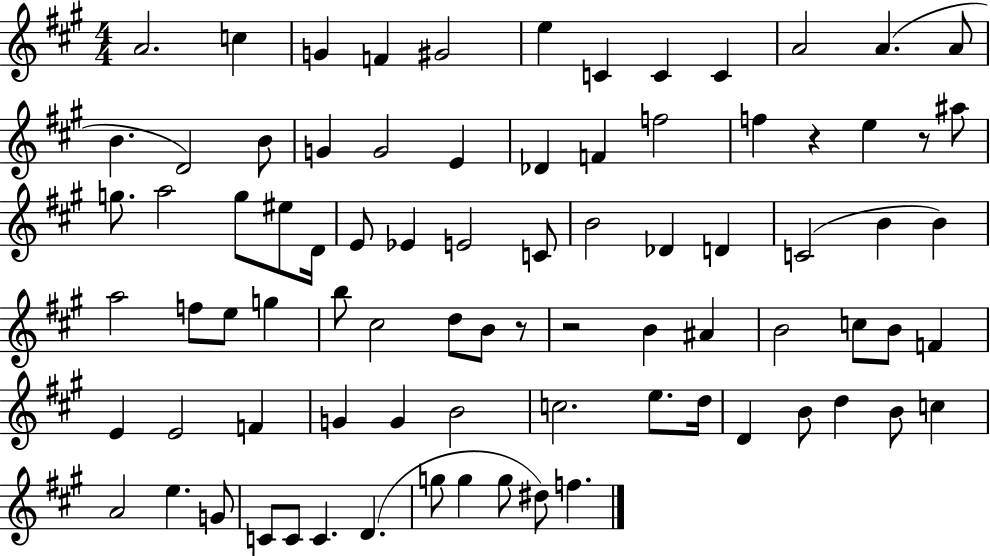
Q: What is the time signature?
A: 4/4